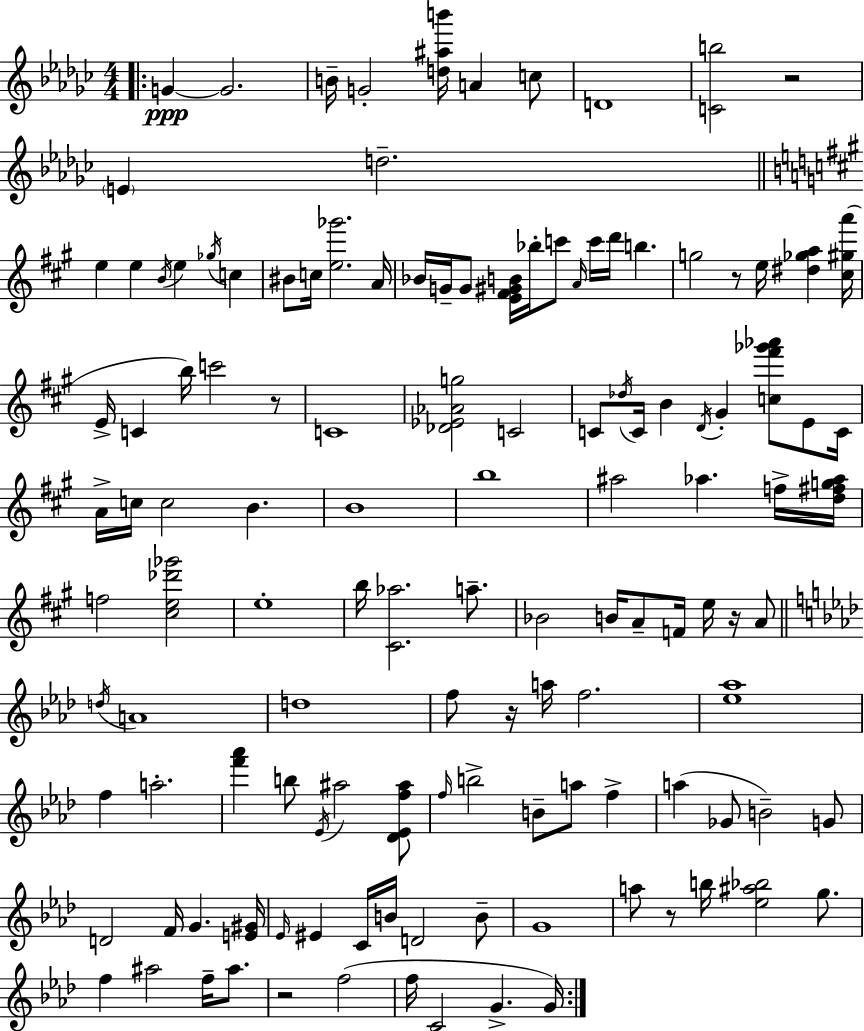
G4/q G4/h. B4/s G4/h [D5,A#5,B6]/s A4/q C5/e D4/w [C4,B5]/h R/h E4/q D5/h. E5/q E5/q {B4/s} E5/q {Gb5/s} C5/q B#4/e C5/s [E5,Gb6]/h. A4/s Bb4/s G4/s G4/e [E4,F#4,G#4,B4]/s Bb5/s C6/e {A4/s} C6/s D6/s B5/q. G5/h R/e E5/s [D#5,Gb5,A5]/q [C#5,G#5,A6]/s E4/s C4/q B5/s C6/h R/e C4/w [Db4,Eb4,Ab4,G5]/h C4/h C4/e {Db5/s} C4/s B4/q {D4/s} G#4/q [C5,F#6,Gb6,Ab6]/e E4/e C4/s A4/s C5/s C5/h B4/q. B4/w B5/w A#5/h Ab5/q. F5/s [D5,F#5,G5,Ab5]/s F5/h [C#5,E5,Db6,Gb6]/h E5/w B5/s [C#4,Ab5]/h. A5/e. Bb4/h B4/s A4/e F4/s E5/s R/s A4/e {D5/s} A4/w D5/w F5/e R/s A5/s F5/h. [Eb5,Ab5]/w F5/q A5/h. [F6,Ab6]/q B5/e {Eb4/s} A#5/h [Db4,Eb4,F5,A#5]/e {F5/s} B5/h B4/e A5/e F5/q A5/q Gb4/e B4/h G4/e D4/h F4/s G4/q. [E4,G#4]/s {Eb4/s} E#4/q C4/s B4/s D4/h B4/e G4/w A5/e R/e B5/s [Eb5,A#5,Bb5]/h G5/e. F5/q A#5/h F5/s A#5/e. R/h F5/h F5/s C4/h G4/q. G4/s